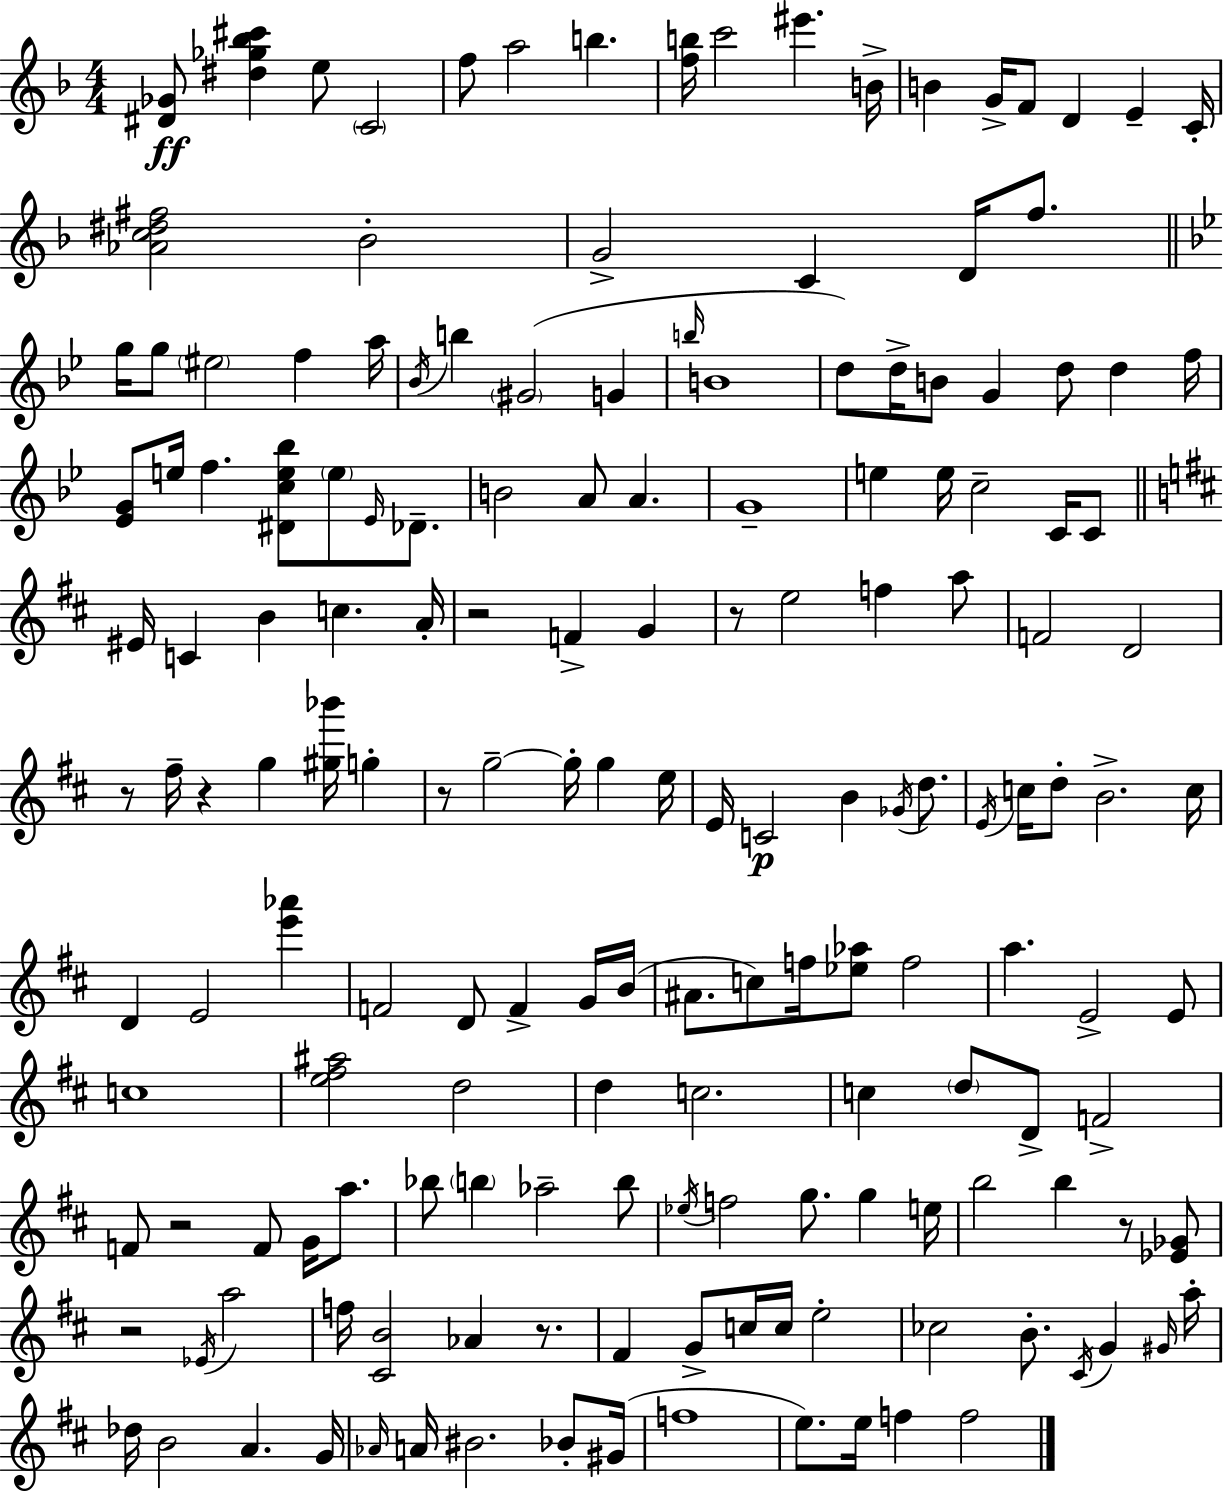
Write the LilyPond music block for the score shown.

{
  \clef treble
  \numericTimeSignature
  \time 4/4
  \key f \major
  <dis' ges'>8\ff <dis'' ges'' bes'' cis'''>4 e''8 \parenthesize c'2 | f''8 a''2 b''4. | <f'' b''>16 c'''2 eis'''4. b'16-> | b'4 g'16-> f'8 d'4 e'4-- c'16-. | \break <aes' c'' dis'' fis''>2 bes'2-. | g'2-> c'4 d'16 f''8. | \bar "||" \break \key g \minor g''16 g''8 \parenthesize eis''2 f''4 a''16 | \acciaccatura { bes'16 } b''4 \parenthesize gis'2( g'4 | \grace { b''16 } b'1 | d''8) d''16-> b'8 g'4 d''8 d''4 f''16 | \break <ees' g'>8 e''16 f''4. <dis' c'' e'' bes''>8 \parenthesize e''8 \grace { ees'16 } des'8.-- | b'2 a'8 a'4. | g'1-- | e''4 e''16 c''2-- c'16 c'8 | \break \bar "||" \break \key d \major eis'16 c'4 b'4 c''4. a'16-. | r2 f'4-> g'4 | r8 e''2 f''4 a''8 | f'2 d'2 | \break r8 fis''16-- r4 g''4 <gis'' bes'''>16 g''4-. | r8 g''2--~ g''16-. g''4 e''16 | e'16 c'2\p b'4 \acciaccatura { ges'16 } d''8. | \acciaccatura { e'16 } c''16 d''8-. b'2.-> c''16 | \break d'4 e'2 <e''' aes'''>4 | f'2 d'8 f'4-> g'16 b'16( | ais'8. c''8) f''16 <ees'' aes''>8 f''2 | a''4. e'2-> e'8 | \break c''1 | <e'' fis'' ais''>2 d''2 | d''4 c''2. | c''4 \parenthesize d''8 d'8-> f'2-> | \break f'8 r2 f'8 g'16 a''8. | bes''8 \parenthesize b''4 aes''2-- b''8 | \acciaccatura { ees''16 } f''2 g''8. g''4 e''16 | b''2 b''4 r8 <ees' ges'>8 | \break r2 \acciaccatura { ees'16 } a''2 | f''16 <cis' b'>2 aes'4 r8. | fis'4 g'8-> c''16 c''16 e''2-. | ces''2 b'8.-. \acciaccatura { cis'16 } g'4 \grace { gis'16 } a''16-. | \break des''16 b'2 a'4. g'16 | \grace { aes'16 } a'16 bis'2. bes'8-. gis'16( | f''1 | e''8.) e''16 f''4 f''2 | \break \bar "|."
}